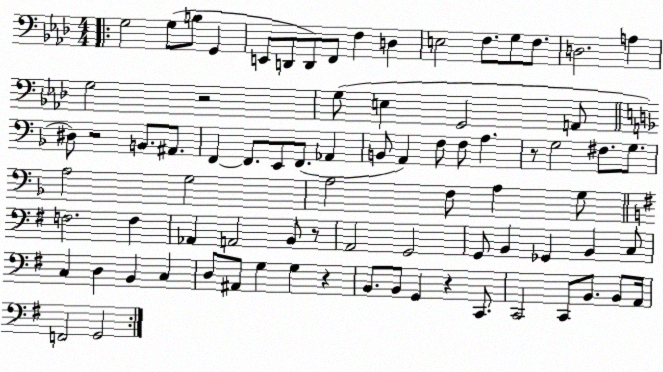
X:1
T:
M:4/4
L:1/8
K:Ab clef=bass
|: G,4 (G, =B, G,,2 | =E,, =D,, =D,,) F,, F,2 =D,2 | =E,4 F,3/2 G, F,3/2 | =D,6 =A,2 |
G,4 z4 | (G, =E,2 G,,4 =A,, ||
K:F clef=bass
^D,) z4 =B,,3/2 ^A,,3/2 | F,,2- F,,3/2 E,, (F,,3/2 _A,,2 | =B,, A,,2) F, F, A,3 | z G,4 ^F,3/2 G,3/2 |
A,4 G,4 | A,4 F, A,2 G, ||
K:G clef=bass
=F,6 =F,2 | _A,,2 =A,,4 B,, z | A,,4 G,,4 | G,, B,,2 _G,,2 B,,2 C, |
C,2 D,2 B,,2 C,2 | D, ^A,, G,2 G,2 z2 | B,,3/2 B,, G,,2 z2 C,,3/2 | C,,4 C,, B,,3/2 B,, A,,/2 |
=F,,4 G,,4 :|